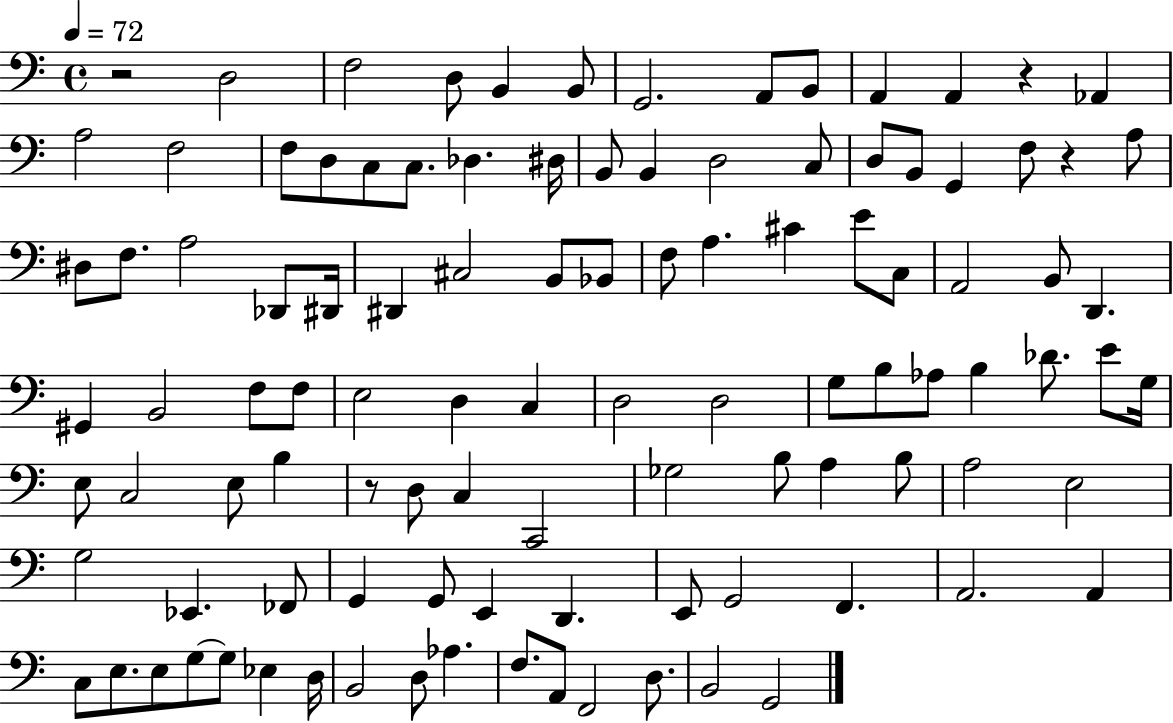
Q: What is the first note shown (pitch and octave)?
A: D3